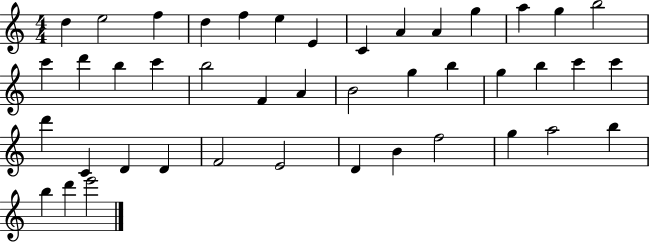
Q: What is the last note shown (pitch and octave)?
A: E6